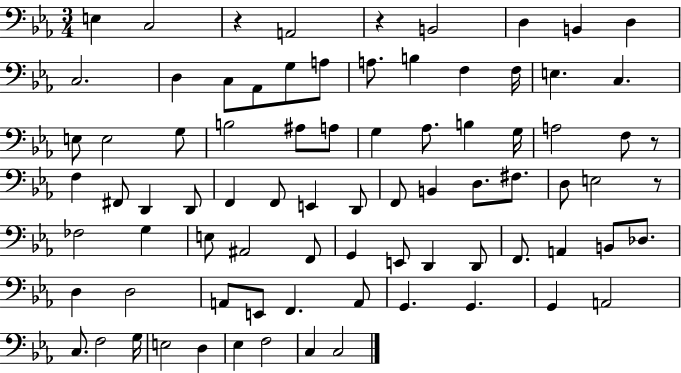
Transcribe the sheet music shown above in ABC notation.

X:1
T:
M:3/4
L:1/8
K:Eb clef=bass
=E,2 C,4 | z2 =A,,4 | z2 =B,,4 | D,2 =B,,2 D,2 |
C,6 | D,2 C, A,, G, =A, | =A,3/2 =B,2 F,2 F,/2 | =E,3 C,3 |
=E, =E,4 G, | =B,4 ^A, =A, | G,2 A,3/2 =B,2 G,/2 | =A,4 F, z |
F,2 ^F,, D,,2 D,, | F,,2 F,, =E,,2 D,, | F,, =B,,2 D,3/2 ^F,3/2 | D, =E,4 z |
_F,4 G,2 | =E, ^A,,4 F,, | G,,2 =E,, D,,2 D,, | F,,3/2 =A,,2 =B,, _D,3/2 |
D,2 D,4 | =A,, =E,, F,,3 =A,, | G,,3 G,,3 | G,,2 =A,,4 |
C,3/2 F,4 G,/2 | =E,4 D,2 | E,2 F,4 | C,2 C,4 |]